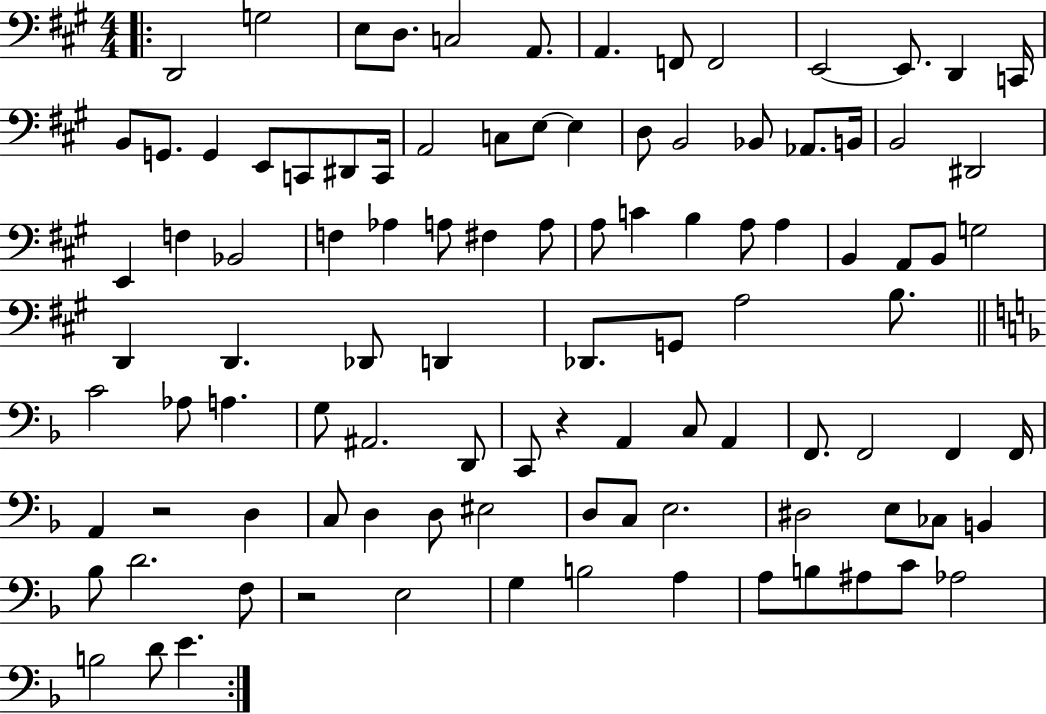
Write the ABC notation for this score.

X:1
T:
M:4/4
L:1/8
K:A clef=bass
|: D,,4 =G,4 | E, D,3/2 =C,4 A,,3/2 | A,,3 =F,, =F,,4 | E,,4- E,,3/2 D,,2 =C,,/2 |
B,, =G,,3/2 =G,,2 E,, =C,, ^D,, =C,,/2 | A,,4 =C, E,- E,2 | D, B,,4 _B,, _A,,3/2 =B,,/2 | B,,4 ^D,,4 |
E,,2 =F,2 _B,,4 | =F,2 _A,2 =A, ^F,2 =A, | A, =C2 B,2 A, A,2 | B,,2 A,, B,, =G,4 |
D,,2 D,,3 _D,, =D,,2 | _D,,3/2 =G,, A,4 B,3/2 ||
K:F clef=bass
C4 _A, =A,3 | G, ^A,,6 D,, | C,, z2 A,,2 C, A,,2 | F,,3/2 F,,4 F,,2 F,,/2 |
A,,2 z4 D,2 | C, D,2 D, ^E,4 | D, C, E,6 | ^D,4 E, _C, =B,,2 |
B, D6 F, | z4 E,4 | G,2 =B,4 A,2 | A, =B, ^A, C _A,4 |
=B,4 D E3 :|